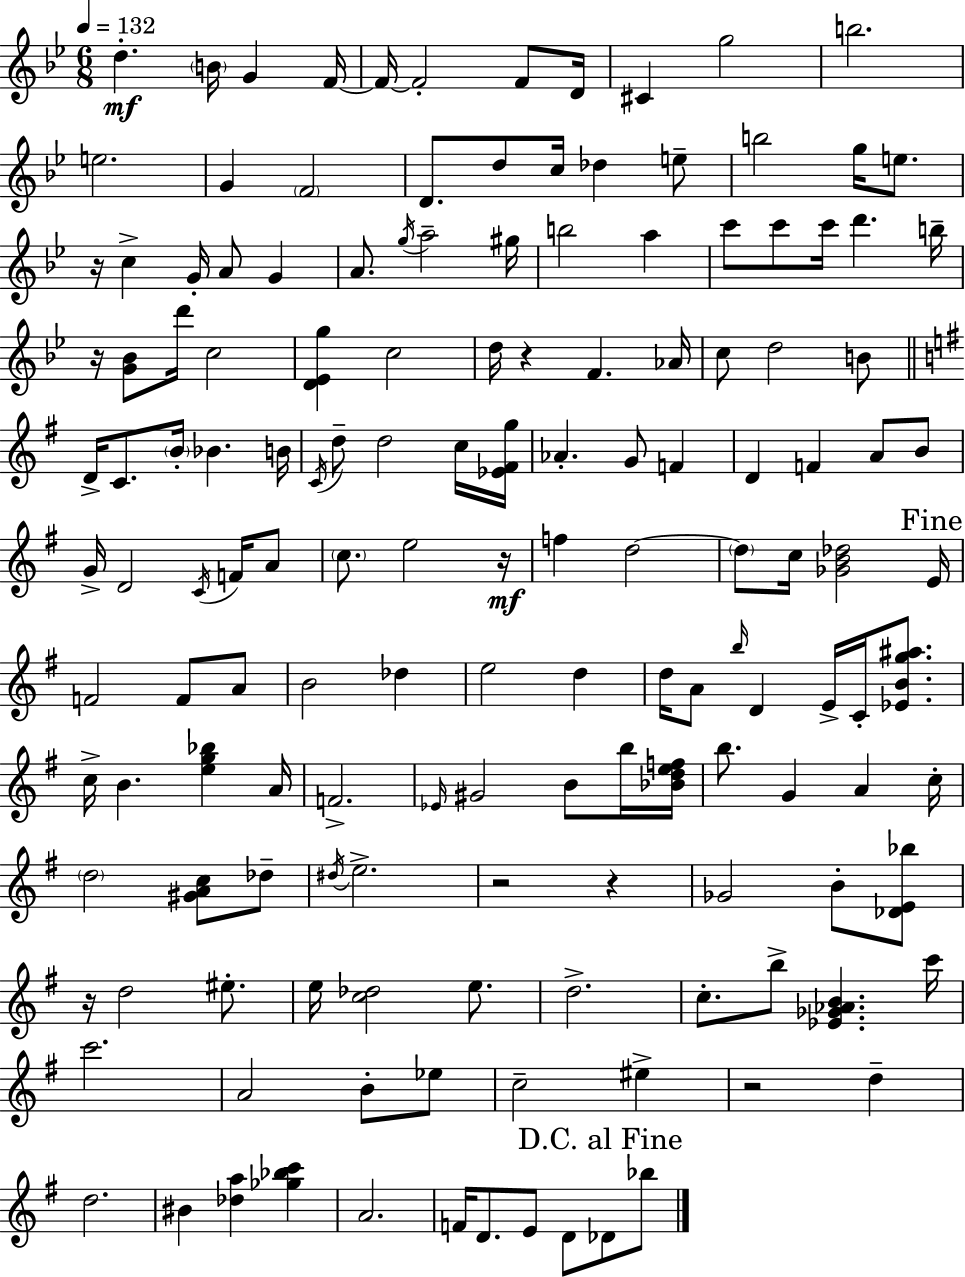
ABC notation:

X:1
T:
M:6/8
L:1/8
Q:1/4=132
K:Bb
!mf!.d3 =B/2 G2 F/2- | F/2- .F4 F D/2 | ^C2 g4 | =b6 |
=e6 | G2 F4 | D3/2 d c/2 _d2 !tenuto!=e | =b4 g/2 =e3/2 |
z/2 !accent!c2 .G/2 A G2 | A3/2 {/g/2} !tenuto!a4 ^g/2 | =b4 a2 | c' c' c'/2 d'3 !tenuto!=b/2 |
z/2 [GB] d'/2 c4 | [DEg]2 c4 | d/2 z2 F3 _A/2 | c d4 =B ||
K:Em
!accent!D/2 C3/2 .B/2 _B3 =B/2 | {/C/2} !tenuto!d d4 c/2 [_EFg]/2 | ._A3 G =F2 | D2 =F2 A B |
!accent!G/2 D4 {/C/2} =F/2 A | c3/2 e4 !mf!z/2 | =f2 d4- | d c/2 [_GB_d]4 E/2 "^Fine"|
=F4 =F A | B4 _d2 | e4 d2 | d/2 A {b/2} D2 !accent!E/2 .C/2 [_EBg^a]3/2 |
!accent!c/2 B3 [eg_b]2 A/2 | !accent!=F6 | {_E/2} ^G4 B b/2 [_Bd=e=f]/2 | b3/2 G2 A2 .c/2 |
d4 [^GAc] !tenuto!_d | {/^d/2} !accent!e6 | z4 z2 | _G4 .B [_DE_b] |
z/2 d4 .^e3/2 | e/2 [c_d]4 e3/2 | !accent!d6 | .c3/2 !accent!b [_E_G_AB]3 c'/2 |
c'6 | A4 .B _e | !tenuto!c4 !accent!^e2 | z4 !tenuto!d2 |
d6 | ^B2 [_da]2 [_g_bc']2 | A6 | =F/2 D3/2 E D _D _b "^D.C. al Fine"|]